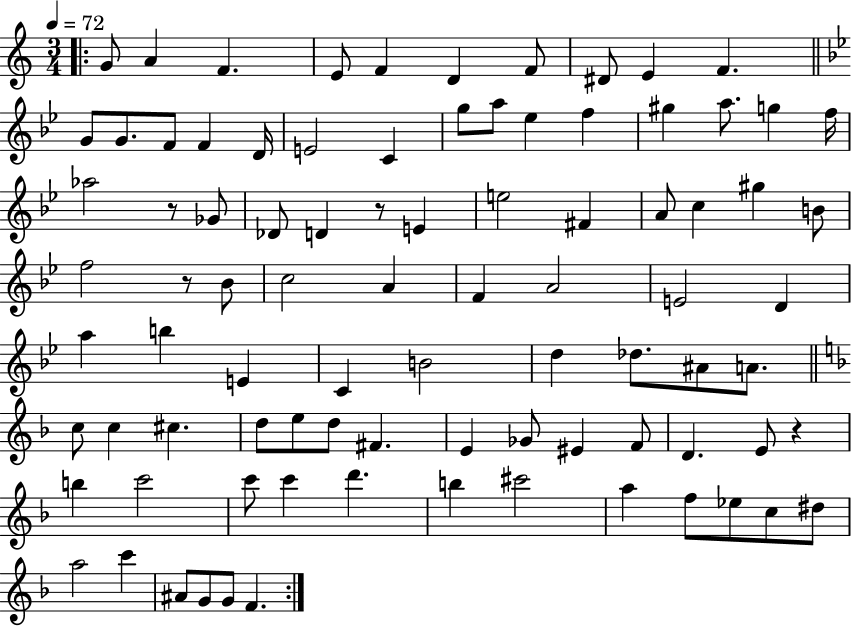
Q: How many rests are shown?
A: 4